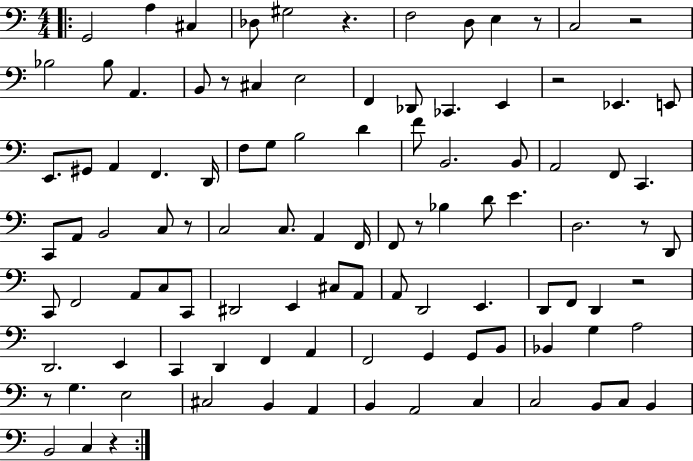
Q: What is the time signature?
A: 4/4